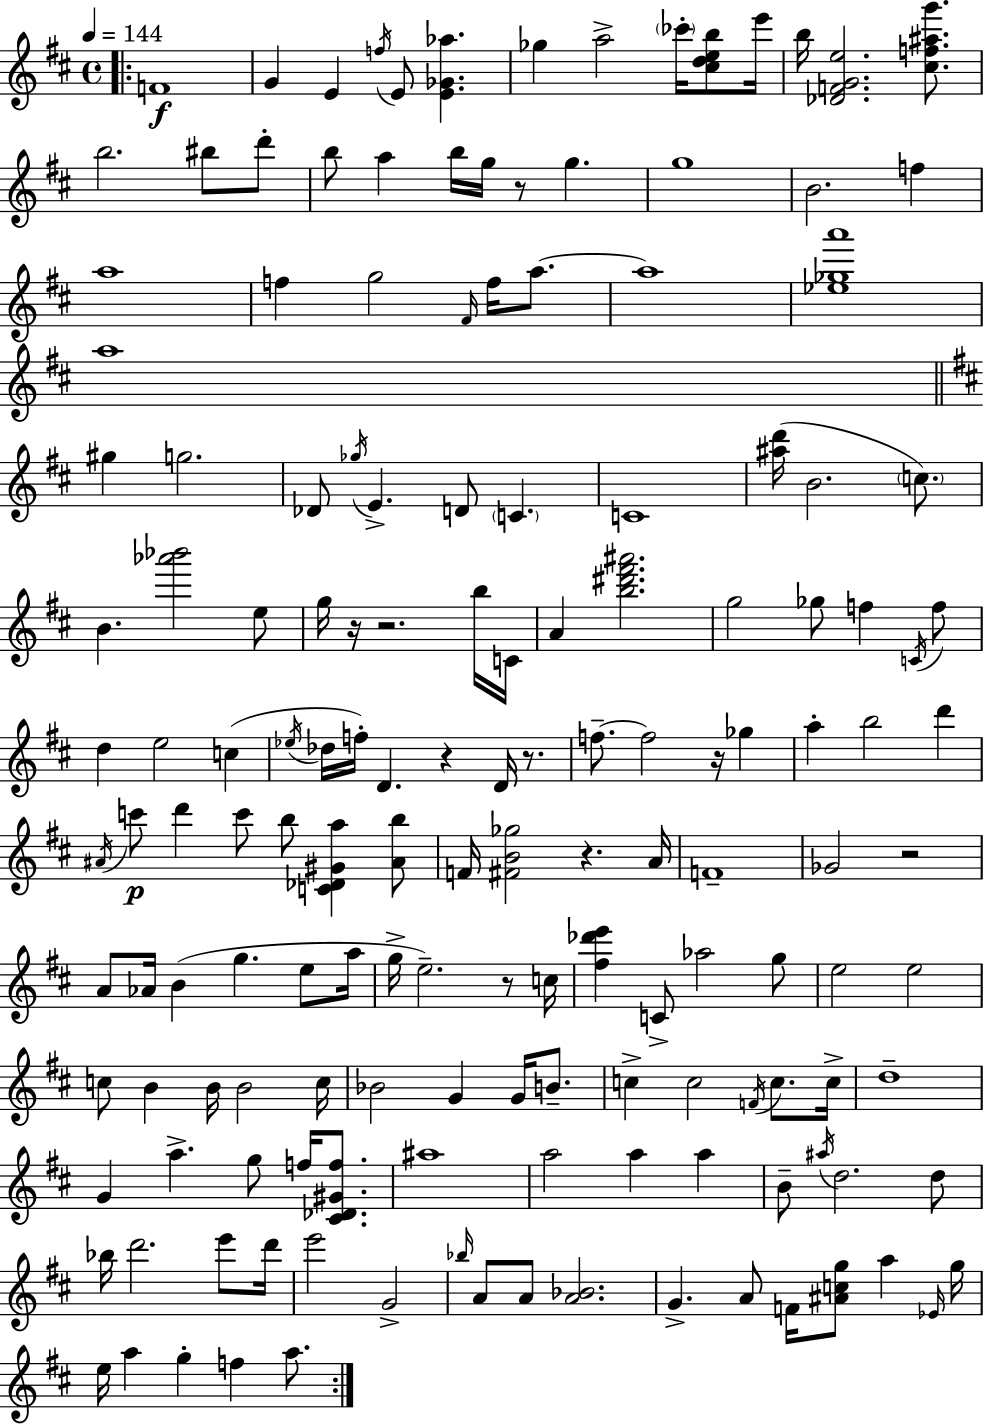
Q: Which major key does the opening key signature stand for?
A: D major